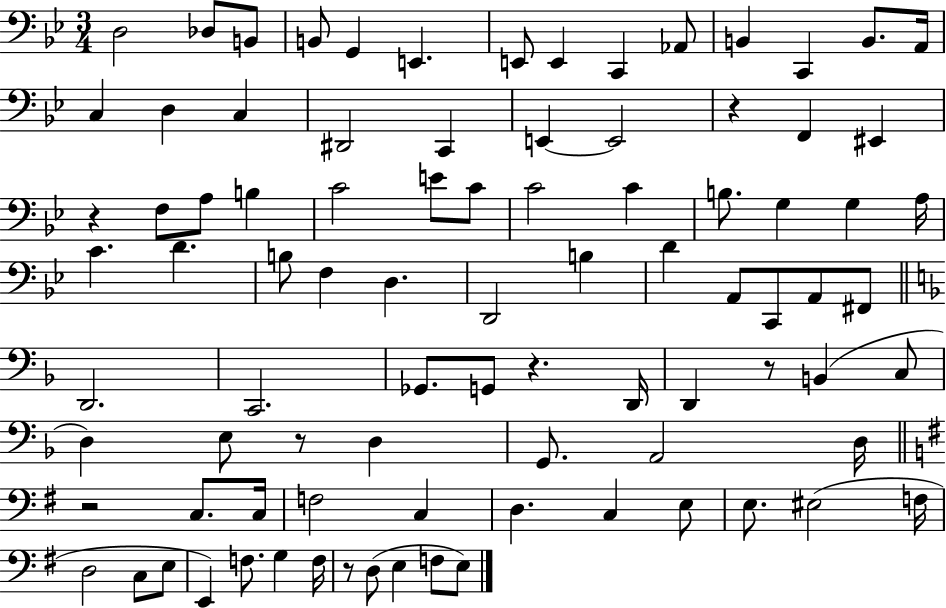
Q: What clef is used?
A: bass